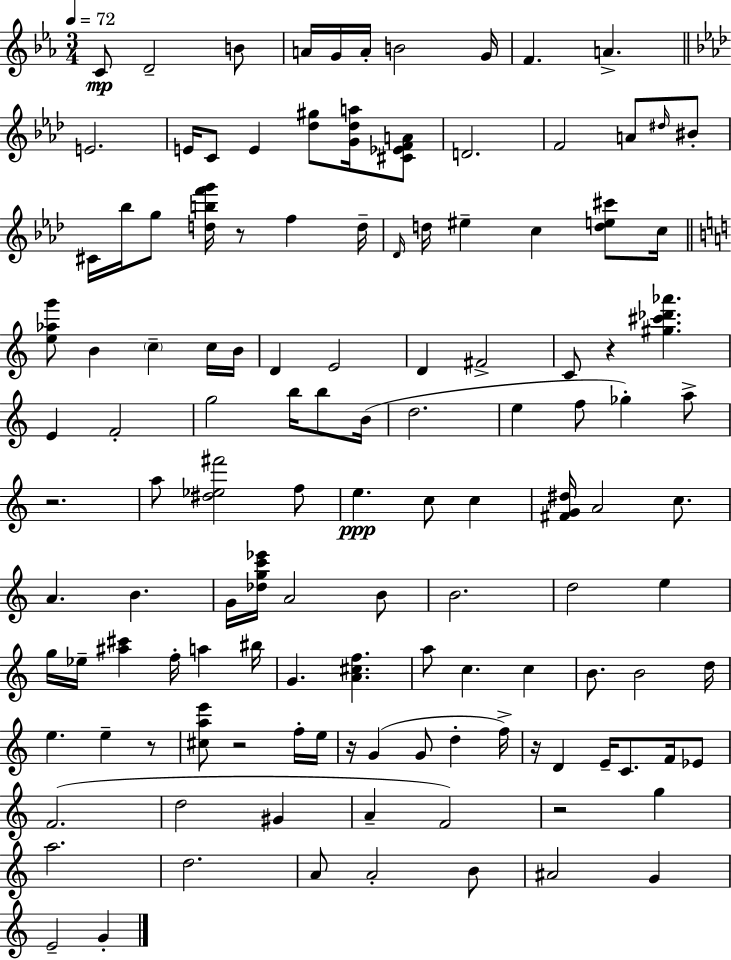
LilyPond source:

{
  \clef treble
  \numericTimeSignature
  \time 3/4
  \key ees \major
  \tempo 4 = 72
  c'8\mp d'2-- b'8 | a'16 g'16 a'16-. b'2 g'16 | f'4. a'4.-> | \bar "||" \break \key aes \major e'2. | e'16 c'8 e'4 <des'' gis''>8 <g' des'' a''>16 <cis' ees' f' a'>8 | d'2. | f'2 a'8 \grace { dis''16 } bis'8-. | \break cis'16 bes''16 g''8 <d'' b'' f''' g'''>16 r8 f''4 d''16-- | \grace { des'16 } d''16 eis''4-- c''4 <d'' e'' cis'''>8 c''16 | \bar "||" \break \key c \major <e'' aes'' g'''>8 b'4 \parenthesize c''4-- c''16 b'16 | d'4 e'2 | d'4 fis'2-> | c'8 r4 <gis'' cis''' des''' aes'''>4. | \break e'4 f'2-. | g''2 b''16 b''8 b'16( | d''2. | e''4 f''8 ges''4-.) a''8-> | \break r2. | a''8 <dis'' ees'' fis'''>2 f''8 | e''4.\ppp c''8 c''4 | <fis' g' dis''>16 a'2 c''8. | \break a'4. b'4. | g'16 <des'' g'' c''' ees'''>16 a'2 b'8 | b'2. | d''2 e''4 | \break g''16 ees''16-- <ais'' cis'''>4 f''16-. a''4 bis''16 | g'4. <a' cis'' f''>4. | a''8 c''4. c''4 | b'8. b'2 d''16 | \break e''4. e''4-- r8 | <cis'' a'' e'''>8 r2 f''16-. e''16 | r16 g'4( g'8 d''4-. f''16->) | r16 d'4 e'16-- c'8. f'16 ees'8 | \break f'2.( | d''2 gis'4 | a'4-- f'2) | r2 g''4 | \break a''2. | d''2. | a'8 a'2-. b'8 | ais'2 g'4 | \break e'2-- g'4-. | \bar "|."
}